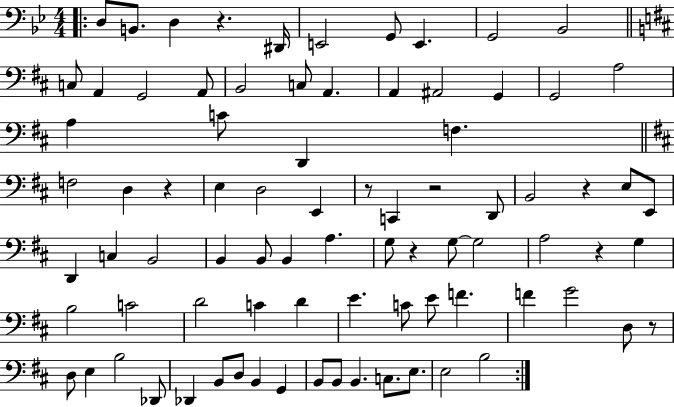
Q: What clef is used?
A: bass